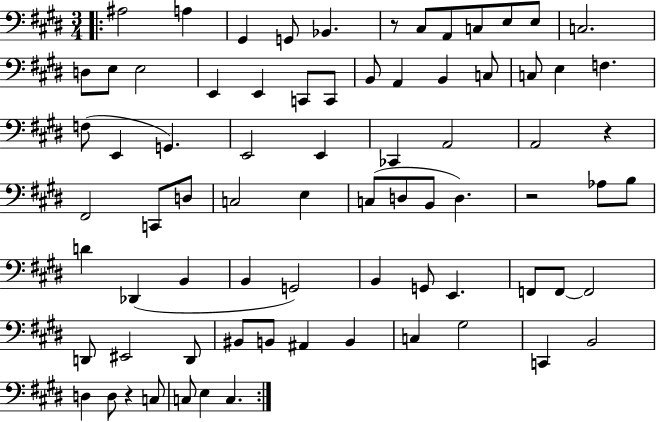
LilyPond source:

{
  \clef bass
  \numericTimeSignature
  \time 3/4
  \key e \major
  \repeat volta 2 { \bar ".|:" ais2 a4 | gis,4 g,8 bes,4. | r8 cis8 a,8 c8 e8 e8 | c2. | \break d8 e8 e2 | e,4 e,4 c,8 c,8 | b,8 a,4 b,4 c8 | c8 e4 f4. | \break f8( e,4 g,4.) | e,2 e,4 | ces,4 a,2 | a,2 r4 | \break fis,2 c,8 d8 | c2 e4 | c8( d8 b,8 d4.) | r2 aes8 b8 | \break d'4 des,4( b,4 | b,4 g,2) | b,4 g,8 e,4. | f,8 f,8~ f,2 | \break d,8 eis,2 d,8 | bis,8 b,8 ais,4 b,4 | c4 gis2 | c,4 b,2 | \break d4 d8 r4 c8 | c8 e4 c4. | }
}